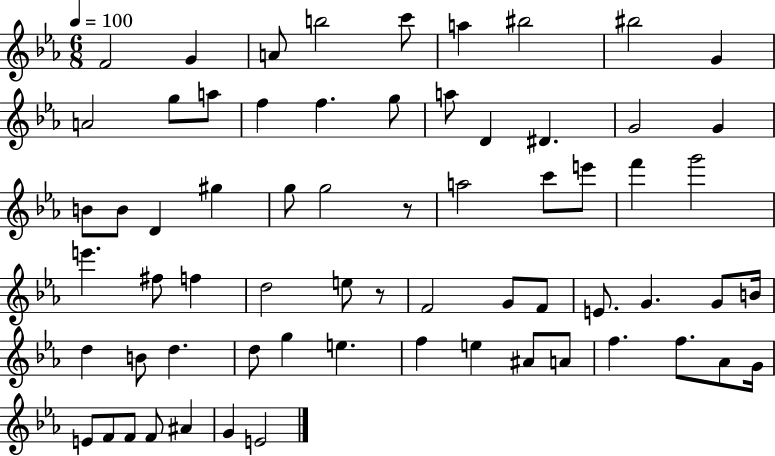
{
  \clef treble
  \numericTimeSignature
  \time 6/8
  \key ees \major
  \tempo 4 = 100
  f'2 g'4 | a'8 b''2 c'''8 | a''4 bis''2 | bis''2 g'4 | \break a'2 g''8 a''8 | f''4 f''4. g''8 | a''8 d'4 dis'4. | g'2 g'4 | \break b'8 b'8 d'4 gis''4 | g''8 g''2 r8 | a''2 c'''8 e'''8 | f'''4 g'''2 | \break e'''4. fis''8 f''4 | d''2 e''8 r8 | f'2 g'8 f'8 | e'8. g'4. g'8 b'16 | \break d''4 b'8 d''4. | d''8 g''4 e''4. | f''4 e''4 ais'8 a'8 | f''4. f''8. aes'8 g'16 | \break e'8 f'8 f'8 f'8 ais'4 | g'4 e'2 | \bar "|."
}